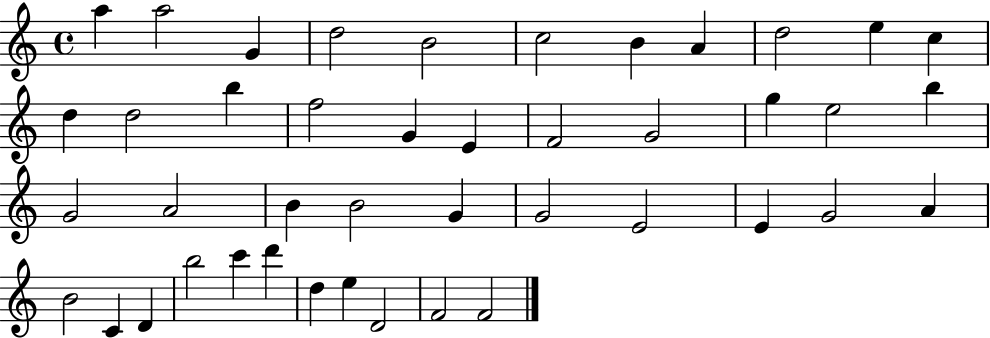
{
  \clef treble
  \time 4/4
  \defaultTimeSignature
  \key c \major
  a''4 a''2 g'4 | d''2 b'2 | c''2 b'4 a'4 | d''2 e''4 c''4 | \break d''4 d''2 b''4 | f''2 g'4 e'4 | f'2 g'2 | g''4 e''2 b''4 | \break g'2 a'2 | b'4 b'2 g'4 | g'2 e'2 | e'4 g'2 a'4 | \break b'2 c'4 d'4 | b''2 c'''4 d'''4 | d''4 e''4 d'2 | f'2 f'2 | \break \bar "|."
}